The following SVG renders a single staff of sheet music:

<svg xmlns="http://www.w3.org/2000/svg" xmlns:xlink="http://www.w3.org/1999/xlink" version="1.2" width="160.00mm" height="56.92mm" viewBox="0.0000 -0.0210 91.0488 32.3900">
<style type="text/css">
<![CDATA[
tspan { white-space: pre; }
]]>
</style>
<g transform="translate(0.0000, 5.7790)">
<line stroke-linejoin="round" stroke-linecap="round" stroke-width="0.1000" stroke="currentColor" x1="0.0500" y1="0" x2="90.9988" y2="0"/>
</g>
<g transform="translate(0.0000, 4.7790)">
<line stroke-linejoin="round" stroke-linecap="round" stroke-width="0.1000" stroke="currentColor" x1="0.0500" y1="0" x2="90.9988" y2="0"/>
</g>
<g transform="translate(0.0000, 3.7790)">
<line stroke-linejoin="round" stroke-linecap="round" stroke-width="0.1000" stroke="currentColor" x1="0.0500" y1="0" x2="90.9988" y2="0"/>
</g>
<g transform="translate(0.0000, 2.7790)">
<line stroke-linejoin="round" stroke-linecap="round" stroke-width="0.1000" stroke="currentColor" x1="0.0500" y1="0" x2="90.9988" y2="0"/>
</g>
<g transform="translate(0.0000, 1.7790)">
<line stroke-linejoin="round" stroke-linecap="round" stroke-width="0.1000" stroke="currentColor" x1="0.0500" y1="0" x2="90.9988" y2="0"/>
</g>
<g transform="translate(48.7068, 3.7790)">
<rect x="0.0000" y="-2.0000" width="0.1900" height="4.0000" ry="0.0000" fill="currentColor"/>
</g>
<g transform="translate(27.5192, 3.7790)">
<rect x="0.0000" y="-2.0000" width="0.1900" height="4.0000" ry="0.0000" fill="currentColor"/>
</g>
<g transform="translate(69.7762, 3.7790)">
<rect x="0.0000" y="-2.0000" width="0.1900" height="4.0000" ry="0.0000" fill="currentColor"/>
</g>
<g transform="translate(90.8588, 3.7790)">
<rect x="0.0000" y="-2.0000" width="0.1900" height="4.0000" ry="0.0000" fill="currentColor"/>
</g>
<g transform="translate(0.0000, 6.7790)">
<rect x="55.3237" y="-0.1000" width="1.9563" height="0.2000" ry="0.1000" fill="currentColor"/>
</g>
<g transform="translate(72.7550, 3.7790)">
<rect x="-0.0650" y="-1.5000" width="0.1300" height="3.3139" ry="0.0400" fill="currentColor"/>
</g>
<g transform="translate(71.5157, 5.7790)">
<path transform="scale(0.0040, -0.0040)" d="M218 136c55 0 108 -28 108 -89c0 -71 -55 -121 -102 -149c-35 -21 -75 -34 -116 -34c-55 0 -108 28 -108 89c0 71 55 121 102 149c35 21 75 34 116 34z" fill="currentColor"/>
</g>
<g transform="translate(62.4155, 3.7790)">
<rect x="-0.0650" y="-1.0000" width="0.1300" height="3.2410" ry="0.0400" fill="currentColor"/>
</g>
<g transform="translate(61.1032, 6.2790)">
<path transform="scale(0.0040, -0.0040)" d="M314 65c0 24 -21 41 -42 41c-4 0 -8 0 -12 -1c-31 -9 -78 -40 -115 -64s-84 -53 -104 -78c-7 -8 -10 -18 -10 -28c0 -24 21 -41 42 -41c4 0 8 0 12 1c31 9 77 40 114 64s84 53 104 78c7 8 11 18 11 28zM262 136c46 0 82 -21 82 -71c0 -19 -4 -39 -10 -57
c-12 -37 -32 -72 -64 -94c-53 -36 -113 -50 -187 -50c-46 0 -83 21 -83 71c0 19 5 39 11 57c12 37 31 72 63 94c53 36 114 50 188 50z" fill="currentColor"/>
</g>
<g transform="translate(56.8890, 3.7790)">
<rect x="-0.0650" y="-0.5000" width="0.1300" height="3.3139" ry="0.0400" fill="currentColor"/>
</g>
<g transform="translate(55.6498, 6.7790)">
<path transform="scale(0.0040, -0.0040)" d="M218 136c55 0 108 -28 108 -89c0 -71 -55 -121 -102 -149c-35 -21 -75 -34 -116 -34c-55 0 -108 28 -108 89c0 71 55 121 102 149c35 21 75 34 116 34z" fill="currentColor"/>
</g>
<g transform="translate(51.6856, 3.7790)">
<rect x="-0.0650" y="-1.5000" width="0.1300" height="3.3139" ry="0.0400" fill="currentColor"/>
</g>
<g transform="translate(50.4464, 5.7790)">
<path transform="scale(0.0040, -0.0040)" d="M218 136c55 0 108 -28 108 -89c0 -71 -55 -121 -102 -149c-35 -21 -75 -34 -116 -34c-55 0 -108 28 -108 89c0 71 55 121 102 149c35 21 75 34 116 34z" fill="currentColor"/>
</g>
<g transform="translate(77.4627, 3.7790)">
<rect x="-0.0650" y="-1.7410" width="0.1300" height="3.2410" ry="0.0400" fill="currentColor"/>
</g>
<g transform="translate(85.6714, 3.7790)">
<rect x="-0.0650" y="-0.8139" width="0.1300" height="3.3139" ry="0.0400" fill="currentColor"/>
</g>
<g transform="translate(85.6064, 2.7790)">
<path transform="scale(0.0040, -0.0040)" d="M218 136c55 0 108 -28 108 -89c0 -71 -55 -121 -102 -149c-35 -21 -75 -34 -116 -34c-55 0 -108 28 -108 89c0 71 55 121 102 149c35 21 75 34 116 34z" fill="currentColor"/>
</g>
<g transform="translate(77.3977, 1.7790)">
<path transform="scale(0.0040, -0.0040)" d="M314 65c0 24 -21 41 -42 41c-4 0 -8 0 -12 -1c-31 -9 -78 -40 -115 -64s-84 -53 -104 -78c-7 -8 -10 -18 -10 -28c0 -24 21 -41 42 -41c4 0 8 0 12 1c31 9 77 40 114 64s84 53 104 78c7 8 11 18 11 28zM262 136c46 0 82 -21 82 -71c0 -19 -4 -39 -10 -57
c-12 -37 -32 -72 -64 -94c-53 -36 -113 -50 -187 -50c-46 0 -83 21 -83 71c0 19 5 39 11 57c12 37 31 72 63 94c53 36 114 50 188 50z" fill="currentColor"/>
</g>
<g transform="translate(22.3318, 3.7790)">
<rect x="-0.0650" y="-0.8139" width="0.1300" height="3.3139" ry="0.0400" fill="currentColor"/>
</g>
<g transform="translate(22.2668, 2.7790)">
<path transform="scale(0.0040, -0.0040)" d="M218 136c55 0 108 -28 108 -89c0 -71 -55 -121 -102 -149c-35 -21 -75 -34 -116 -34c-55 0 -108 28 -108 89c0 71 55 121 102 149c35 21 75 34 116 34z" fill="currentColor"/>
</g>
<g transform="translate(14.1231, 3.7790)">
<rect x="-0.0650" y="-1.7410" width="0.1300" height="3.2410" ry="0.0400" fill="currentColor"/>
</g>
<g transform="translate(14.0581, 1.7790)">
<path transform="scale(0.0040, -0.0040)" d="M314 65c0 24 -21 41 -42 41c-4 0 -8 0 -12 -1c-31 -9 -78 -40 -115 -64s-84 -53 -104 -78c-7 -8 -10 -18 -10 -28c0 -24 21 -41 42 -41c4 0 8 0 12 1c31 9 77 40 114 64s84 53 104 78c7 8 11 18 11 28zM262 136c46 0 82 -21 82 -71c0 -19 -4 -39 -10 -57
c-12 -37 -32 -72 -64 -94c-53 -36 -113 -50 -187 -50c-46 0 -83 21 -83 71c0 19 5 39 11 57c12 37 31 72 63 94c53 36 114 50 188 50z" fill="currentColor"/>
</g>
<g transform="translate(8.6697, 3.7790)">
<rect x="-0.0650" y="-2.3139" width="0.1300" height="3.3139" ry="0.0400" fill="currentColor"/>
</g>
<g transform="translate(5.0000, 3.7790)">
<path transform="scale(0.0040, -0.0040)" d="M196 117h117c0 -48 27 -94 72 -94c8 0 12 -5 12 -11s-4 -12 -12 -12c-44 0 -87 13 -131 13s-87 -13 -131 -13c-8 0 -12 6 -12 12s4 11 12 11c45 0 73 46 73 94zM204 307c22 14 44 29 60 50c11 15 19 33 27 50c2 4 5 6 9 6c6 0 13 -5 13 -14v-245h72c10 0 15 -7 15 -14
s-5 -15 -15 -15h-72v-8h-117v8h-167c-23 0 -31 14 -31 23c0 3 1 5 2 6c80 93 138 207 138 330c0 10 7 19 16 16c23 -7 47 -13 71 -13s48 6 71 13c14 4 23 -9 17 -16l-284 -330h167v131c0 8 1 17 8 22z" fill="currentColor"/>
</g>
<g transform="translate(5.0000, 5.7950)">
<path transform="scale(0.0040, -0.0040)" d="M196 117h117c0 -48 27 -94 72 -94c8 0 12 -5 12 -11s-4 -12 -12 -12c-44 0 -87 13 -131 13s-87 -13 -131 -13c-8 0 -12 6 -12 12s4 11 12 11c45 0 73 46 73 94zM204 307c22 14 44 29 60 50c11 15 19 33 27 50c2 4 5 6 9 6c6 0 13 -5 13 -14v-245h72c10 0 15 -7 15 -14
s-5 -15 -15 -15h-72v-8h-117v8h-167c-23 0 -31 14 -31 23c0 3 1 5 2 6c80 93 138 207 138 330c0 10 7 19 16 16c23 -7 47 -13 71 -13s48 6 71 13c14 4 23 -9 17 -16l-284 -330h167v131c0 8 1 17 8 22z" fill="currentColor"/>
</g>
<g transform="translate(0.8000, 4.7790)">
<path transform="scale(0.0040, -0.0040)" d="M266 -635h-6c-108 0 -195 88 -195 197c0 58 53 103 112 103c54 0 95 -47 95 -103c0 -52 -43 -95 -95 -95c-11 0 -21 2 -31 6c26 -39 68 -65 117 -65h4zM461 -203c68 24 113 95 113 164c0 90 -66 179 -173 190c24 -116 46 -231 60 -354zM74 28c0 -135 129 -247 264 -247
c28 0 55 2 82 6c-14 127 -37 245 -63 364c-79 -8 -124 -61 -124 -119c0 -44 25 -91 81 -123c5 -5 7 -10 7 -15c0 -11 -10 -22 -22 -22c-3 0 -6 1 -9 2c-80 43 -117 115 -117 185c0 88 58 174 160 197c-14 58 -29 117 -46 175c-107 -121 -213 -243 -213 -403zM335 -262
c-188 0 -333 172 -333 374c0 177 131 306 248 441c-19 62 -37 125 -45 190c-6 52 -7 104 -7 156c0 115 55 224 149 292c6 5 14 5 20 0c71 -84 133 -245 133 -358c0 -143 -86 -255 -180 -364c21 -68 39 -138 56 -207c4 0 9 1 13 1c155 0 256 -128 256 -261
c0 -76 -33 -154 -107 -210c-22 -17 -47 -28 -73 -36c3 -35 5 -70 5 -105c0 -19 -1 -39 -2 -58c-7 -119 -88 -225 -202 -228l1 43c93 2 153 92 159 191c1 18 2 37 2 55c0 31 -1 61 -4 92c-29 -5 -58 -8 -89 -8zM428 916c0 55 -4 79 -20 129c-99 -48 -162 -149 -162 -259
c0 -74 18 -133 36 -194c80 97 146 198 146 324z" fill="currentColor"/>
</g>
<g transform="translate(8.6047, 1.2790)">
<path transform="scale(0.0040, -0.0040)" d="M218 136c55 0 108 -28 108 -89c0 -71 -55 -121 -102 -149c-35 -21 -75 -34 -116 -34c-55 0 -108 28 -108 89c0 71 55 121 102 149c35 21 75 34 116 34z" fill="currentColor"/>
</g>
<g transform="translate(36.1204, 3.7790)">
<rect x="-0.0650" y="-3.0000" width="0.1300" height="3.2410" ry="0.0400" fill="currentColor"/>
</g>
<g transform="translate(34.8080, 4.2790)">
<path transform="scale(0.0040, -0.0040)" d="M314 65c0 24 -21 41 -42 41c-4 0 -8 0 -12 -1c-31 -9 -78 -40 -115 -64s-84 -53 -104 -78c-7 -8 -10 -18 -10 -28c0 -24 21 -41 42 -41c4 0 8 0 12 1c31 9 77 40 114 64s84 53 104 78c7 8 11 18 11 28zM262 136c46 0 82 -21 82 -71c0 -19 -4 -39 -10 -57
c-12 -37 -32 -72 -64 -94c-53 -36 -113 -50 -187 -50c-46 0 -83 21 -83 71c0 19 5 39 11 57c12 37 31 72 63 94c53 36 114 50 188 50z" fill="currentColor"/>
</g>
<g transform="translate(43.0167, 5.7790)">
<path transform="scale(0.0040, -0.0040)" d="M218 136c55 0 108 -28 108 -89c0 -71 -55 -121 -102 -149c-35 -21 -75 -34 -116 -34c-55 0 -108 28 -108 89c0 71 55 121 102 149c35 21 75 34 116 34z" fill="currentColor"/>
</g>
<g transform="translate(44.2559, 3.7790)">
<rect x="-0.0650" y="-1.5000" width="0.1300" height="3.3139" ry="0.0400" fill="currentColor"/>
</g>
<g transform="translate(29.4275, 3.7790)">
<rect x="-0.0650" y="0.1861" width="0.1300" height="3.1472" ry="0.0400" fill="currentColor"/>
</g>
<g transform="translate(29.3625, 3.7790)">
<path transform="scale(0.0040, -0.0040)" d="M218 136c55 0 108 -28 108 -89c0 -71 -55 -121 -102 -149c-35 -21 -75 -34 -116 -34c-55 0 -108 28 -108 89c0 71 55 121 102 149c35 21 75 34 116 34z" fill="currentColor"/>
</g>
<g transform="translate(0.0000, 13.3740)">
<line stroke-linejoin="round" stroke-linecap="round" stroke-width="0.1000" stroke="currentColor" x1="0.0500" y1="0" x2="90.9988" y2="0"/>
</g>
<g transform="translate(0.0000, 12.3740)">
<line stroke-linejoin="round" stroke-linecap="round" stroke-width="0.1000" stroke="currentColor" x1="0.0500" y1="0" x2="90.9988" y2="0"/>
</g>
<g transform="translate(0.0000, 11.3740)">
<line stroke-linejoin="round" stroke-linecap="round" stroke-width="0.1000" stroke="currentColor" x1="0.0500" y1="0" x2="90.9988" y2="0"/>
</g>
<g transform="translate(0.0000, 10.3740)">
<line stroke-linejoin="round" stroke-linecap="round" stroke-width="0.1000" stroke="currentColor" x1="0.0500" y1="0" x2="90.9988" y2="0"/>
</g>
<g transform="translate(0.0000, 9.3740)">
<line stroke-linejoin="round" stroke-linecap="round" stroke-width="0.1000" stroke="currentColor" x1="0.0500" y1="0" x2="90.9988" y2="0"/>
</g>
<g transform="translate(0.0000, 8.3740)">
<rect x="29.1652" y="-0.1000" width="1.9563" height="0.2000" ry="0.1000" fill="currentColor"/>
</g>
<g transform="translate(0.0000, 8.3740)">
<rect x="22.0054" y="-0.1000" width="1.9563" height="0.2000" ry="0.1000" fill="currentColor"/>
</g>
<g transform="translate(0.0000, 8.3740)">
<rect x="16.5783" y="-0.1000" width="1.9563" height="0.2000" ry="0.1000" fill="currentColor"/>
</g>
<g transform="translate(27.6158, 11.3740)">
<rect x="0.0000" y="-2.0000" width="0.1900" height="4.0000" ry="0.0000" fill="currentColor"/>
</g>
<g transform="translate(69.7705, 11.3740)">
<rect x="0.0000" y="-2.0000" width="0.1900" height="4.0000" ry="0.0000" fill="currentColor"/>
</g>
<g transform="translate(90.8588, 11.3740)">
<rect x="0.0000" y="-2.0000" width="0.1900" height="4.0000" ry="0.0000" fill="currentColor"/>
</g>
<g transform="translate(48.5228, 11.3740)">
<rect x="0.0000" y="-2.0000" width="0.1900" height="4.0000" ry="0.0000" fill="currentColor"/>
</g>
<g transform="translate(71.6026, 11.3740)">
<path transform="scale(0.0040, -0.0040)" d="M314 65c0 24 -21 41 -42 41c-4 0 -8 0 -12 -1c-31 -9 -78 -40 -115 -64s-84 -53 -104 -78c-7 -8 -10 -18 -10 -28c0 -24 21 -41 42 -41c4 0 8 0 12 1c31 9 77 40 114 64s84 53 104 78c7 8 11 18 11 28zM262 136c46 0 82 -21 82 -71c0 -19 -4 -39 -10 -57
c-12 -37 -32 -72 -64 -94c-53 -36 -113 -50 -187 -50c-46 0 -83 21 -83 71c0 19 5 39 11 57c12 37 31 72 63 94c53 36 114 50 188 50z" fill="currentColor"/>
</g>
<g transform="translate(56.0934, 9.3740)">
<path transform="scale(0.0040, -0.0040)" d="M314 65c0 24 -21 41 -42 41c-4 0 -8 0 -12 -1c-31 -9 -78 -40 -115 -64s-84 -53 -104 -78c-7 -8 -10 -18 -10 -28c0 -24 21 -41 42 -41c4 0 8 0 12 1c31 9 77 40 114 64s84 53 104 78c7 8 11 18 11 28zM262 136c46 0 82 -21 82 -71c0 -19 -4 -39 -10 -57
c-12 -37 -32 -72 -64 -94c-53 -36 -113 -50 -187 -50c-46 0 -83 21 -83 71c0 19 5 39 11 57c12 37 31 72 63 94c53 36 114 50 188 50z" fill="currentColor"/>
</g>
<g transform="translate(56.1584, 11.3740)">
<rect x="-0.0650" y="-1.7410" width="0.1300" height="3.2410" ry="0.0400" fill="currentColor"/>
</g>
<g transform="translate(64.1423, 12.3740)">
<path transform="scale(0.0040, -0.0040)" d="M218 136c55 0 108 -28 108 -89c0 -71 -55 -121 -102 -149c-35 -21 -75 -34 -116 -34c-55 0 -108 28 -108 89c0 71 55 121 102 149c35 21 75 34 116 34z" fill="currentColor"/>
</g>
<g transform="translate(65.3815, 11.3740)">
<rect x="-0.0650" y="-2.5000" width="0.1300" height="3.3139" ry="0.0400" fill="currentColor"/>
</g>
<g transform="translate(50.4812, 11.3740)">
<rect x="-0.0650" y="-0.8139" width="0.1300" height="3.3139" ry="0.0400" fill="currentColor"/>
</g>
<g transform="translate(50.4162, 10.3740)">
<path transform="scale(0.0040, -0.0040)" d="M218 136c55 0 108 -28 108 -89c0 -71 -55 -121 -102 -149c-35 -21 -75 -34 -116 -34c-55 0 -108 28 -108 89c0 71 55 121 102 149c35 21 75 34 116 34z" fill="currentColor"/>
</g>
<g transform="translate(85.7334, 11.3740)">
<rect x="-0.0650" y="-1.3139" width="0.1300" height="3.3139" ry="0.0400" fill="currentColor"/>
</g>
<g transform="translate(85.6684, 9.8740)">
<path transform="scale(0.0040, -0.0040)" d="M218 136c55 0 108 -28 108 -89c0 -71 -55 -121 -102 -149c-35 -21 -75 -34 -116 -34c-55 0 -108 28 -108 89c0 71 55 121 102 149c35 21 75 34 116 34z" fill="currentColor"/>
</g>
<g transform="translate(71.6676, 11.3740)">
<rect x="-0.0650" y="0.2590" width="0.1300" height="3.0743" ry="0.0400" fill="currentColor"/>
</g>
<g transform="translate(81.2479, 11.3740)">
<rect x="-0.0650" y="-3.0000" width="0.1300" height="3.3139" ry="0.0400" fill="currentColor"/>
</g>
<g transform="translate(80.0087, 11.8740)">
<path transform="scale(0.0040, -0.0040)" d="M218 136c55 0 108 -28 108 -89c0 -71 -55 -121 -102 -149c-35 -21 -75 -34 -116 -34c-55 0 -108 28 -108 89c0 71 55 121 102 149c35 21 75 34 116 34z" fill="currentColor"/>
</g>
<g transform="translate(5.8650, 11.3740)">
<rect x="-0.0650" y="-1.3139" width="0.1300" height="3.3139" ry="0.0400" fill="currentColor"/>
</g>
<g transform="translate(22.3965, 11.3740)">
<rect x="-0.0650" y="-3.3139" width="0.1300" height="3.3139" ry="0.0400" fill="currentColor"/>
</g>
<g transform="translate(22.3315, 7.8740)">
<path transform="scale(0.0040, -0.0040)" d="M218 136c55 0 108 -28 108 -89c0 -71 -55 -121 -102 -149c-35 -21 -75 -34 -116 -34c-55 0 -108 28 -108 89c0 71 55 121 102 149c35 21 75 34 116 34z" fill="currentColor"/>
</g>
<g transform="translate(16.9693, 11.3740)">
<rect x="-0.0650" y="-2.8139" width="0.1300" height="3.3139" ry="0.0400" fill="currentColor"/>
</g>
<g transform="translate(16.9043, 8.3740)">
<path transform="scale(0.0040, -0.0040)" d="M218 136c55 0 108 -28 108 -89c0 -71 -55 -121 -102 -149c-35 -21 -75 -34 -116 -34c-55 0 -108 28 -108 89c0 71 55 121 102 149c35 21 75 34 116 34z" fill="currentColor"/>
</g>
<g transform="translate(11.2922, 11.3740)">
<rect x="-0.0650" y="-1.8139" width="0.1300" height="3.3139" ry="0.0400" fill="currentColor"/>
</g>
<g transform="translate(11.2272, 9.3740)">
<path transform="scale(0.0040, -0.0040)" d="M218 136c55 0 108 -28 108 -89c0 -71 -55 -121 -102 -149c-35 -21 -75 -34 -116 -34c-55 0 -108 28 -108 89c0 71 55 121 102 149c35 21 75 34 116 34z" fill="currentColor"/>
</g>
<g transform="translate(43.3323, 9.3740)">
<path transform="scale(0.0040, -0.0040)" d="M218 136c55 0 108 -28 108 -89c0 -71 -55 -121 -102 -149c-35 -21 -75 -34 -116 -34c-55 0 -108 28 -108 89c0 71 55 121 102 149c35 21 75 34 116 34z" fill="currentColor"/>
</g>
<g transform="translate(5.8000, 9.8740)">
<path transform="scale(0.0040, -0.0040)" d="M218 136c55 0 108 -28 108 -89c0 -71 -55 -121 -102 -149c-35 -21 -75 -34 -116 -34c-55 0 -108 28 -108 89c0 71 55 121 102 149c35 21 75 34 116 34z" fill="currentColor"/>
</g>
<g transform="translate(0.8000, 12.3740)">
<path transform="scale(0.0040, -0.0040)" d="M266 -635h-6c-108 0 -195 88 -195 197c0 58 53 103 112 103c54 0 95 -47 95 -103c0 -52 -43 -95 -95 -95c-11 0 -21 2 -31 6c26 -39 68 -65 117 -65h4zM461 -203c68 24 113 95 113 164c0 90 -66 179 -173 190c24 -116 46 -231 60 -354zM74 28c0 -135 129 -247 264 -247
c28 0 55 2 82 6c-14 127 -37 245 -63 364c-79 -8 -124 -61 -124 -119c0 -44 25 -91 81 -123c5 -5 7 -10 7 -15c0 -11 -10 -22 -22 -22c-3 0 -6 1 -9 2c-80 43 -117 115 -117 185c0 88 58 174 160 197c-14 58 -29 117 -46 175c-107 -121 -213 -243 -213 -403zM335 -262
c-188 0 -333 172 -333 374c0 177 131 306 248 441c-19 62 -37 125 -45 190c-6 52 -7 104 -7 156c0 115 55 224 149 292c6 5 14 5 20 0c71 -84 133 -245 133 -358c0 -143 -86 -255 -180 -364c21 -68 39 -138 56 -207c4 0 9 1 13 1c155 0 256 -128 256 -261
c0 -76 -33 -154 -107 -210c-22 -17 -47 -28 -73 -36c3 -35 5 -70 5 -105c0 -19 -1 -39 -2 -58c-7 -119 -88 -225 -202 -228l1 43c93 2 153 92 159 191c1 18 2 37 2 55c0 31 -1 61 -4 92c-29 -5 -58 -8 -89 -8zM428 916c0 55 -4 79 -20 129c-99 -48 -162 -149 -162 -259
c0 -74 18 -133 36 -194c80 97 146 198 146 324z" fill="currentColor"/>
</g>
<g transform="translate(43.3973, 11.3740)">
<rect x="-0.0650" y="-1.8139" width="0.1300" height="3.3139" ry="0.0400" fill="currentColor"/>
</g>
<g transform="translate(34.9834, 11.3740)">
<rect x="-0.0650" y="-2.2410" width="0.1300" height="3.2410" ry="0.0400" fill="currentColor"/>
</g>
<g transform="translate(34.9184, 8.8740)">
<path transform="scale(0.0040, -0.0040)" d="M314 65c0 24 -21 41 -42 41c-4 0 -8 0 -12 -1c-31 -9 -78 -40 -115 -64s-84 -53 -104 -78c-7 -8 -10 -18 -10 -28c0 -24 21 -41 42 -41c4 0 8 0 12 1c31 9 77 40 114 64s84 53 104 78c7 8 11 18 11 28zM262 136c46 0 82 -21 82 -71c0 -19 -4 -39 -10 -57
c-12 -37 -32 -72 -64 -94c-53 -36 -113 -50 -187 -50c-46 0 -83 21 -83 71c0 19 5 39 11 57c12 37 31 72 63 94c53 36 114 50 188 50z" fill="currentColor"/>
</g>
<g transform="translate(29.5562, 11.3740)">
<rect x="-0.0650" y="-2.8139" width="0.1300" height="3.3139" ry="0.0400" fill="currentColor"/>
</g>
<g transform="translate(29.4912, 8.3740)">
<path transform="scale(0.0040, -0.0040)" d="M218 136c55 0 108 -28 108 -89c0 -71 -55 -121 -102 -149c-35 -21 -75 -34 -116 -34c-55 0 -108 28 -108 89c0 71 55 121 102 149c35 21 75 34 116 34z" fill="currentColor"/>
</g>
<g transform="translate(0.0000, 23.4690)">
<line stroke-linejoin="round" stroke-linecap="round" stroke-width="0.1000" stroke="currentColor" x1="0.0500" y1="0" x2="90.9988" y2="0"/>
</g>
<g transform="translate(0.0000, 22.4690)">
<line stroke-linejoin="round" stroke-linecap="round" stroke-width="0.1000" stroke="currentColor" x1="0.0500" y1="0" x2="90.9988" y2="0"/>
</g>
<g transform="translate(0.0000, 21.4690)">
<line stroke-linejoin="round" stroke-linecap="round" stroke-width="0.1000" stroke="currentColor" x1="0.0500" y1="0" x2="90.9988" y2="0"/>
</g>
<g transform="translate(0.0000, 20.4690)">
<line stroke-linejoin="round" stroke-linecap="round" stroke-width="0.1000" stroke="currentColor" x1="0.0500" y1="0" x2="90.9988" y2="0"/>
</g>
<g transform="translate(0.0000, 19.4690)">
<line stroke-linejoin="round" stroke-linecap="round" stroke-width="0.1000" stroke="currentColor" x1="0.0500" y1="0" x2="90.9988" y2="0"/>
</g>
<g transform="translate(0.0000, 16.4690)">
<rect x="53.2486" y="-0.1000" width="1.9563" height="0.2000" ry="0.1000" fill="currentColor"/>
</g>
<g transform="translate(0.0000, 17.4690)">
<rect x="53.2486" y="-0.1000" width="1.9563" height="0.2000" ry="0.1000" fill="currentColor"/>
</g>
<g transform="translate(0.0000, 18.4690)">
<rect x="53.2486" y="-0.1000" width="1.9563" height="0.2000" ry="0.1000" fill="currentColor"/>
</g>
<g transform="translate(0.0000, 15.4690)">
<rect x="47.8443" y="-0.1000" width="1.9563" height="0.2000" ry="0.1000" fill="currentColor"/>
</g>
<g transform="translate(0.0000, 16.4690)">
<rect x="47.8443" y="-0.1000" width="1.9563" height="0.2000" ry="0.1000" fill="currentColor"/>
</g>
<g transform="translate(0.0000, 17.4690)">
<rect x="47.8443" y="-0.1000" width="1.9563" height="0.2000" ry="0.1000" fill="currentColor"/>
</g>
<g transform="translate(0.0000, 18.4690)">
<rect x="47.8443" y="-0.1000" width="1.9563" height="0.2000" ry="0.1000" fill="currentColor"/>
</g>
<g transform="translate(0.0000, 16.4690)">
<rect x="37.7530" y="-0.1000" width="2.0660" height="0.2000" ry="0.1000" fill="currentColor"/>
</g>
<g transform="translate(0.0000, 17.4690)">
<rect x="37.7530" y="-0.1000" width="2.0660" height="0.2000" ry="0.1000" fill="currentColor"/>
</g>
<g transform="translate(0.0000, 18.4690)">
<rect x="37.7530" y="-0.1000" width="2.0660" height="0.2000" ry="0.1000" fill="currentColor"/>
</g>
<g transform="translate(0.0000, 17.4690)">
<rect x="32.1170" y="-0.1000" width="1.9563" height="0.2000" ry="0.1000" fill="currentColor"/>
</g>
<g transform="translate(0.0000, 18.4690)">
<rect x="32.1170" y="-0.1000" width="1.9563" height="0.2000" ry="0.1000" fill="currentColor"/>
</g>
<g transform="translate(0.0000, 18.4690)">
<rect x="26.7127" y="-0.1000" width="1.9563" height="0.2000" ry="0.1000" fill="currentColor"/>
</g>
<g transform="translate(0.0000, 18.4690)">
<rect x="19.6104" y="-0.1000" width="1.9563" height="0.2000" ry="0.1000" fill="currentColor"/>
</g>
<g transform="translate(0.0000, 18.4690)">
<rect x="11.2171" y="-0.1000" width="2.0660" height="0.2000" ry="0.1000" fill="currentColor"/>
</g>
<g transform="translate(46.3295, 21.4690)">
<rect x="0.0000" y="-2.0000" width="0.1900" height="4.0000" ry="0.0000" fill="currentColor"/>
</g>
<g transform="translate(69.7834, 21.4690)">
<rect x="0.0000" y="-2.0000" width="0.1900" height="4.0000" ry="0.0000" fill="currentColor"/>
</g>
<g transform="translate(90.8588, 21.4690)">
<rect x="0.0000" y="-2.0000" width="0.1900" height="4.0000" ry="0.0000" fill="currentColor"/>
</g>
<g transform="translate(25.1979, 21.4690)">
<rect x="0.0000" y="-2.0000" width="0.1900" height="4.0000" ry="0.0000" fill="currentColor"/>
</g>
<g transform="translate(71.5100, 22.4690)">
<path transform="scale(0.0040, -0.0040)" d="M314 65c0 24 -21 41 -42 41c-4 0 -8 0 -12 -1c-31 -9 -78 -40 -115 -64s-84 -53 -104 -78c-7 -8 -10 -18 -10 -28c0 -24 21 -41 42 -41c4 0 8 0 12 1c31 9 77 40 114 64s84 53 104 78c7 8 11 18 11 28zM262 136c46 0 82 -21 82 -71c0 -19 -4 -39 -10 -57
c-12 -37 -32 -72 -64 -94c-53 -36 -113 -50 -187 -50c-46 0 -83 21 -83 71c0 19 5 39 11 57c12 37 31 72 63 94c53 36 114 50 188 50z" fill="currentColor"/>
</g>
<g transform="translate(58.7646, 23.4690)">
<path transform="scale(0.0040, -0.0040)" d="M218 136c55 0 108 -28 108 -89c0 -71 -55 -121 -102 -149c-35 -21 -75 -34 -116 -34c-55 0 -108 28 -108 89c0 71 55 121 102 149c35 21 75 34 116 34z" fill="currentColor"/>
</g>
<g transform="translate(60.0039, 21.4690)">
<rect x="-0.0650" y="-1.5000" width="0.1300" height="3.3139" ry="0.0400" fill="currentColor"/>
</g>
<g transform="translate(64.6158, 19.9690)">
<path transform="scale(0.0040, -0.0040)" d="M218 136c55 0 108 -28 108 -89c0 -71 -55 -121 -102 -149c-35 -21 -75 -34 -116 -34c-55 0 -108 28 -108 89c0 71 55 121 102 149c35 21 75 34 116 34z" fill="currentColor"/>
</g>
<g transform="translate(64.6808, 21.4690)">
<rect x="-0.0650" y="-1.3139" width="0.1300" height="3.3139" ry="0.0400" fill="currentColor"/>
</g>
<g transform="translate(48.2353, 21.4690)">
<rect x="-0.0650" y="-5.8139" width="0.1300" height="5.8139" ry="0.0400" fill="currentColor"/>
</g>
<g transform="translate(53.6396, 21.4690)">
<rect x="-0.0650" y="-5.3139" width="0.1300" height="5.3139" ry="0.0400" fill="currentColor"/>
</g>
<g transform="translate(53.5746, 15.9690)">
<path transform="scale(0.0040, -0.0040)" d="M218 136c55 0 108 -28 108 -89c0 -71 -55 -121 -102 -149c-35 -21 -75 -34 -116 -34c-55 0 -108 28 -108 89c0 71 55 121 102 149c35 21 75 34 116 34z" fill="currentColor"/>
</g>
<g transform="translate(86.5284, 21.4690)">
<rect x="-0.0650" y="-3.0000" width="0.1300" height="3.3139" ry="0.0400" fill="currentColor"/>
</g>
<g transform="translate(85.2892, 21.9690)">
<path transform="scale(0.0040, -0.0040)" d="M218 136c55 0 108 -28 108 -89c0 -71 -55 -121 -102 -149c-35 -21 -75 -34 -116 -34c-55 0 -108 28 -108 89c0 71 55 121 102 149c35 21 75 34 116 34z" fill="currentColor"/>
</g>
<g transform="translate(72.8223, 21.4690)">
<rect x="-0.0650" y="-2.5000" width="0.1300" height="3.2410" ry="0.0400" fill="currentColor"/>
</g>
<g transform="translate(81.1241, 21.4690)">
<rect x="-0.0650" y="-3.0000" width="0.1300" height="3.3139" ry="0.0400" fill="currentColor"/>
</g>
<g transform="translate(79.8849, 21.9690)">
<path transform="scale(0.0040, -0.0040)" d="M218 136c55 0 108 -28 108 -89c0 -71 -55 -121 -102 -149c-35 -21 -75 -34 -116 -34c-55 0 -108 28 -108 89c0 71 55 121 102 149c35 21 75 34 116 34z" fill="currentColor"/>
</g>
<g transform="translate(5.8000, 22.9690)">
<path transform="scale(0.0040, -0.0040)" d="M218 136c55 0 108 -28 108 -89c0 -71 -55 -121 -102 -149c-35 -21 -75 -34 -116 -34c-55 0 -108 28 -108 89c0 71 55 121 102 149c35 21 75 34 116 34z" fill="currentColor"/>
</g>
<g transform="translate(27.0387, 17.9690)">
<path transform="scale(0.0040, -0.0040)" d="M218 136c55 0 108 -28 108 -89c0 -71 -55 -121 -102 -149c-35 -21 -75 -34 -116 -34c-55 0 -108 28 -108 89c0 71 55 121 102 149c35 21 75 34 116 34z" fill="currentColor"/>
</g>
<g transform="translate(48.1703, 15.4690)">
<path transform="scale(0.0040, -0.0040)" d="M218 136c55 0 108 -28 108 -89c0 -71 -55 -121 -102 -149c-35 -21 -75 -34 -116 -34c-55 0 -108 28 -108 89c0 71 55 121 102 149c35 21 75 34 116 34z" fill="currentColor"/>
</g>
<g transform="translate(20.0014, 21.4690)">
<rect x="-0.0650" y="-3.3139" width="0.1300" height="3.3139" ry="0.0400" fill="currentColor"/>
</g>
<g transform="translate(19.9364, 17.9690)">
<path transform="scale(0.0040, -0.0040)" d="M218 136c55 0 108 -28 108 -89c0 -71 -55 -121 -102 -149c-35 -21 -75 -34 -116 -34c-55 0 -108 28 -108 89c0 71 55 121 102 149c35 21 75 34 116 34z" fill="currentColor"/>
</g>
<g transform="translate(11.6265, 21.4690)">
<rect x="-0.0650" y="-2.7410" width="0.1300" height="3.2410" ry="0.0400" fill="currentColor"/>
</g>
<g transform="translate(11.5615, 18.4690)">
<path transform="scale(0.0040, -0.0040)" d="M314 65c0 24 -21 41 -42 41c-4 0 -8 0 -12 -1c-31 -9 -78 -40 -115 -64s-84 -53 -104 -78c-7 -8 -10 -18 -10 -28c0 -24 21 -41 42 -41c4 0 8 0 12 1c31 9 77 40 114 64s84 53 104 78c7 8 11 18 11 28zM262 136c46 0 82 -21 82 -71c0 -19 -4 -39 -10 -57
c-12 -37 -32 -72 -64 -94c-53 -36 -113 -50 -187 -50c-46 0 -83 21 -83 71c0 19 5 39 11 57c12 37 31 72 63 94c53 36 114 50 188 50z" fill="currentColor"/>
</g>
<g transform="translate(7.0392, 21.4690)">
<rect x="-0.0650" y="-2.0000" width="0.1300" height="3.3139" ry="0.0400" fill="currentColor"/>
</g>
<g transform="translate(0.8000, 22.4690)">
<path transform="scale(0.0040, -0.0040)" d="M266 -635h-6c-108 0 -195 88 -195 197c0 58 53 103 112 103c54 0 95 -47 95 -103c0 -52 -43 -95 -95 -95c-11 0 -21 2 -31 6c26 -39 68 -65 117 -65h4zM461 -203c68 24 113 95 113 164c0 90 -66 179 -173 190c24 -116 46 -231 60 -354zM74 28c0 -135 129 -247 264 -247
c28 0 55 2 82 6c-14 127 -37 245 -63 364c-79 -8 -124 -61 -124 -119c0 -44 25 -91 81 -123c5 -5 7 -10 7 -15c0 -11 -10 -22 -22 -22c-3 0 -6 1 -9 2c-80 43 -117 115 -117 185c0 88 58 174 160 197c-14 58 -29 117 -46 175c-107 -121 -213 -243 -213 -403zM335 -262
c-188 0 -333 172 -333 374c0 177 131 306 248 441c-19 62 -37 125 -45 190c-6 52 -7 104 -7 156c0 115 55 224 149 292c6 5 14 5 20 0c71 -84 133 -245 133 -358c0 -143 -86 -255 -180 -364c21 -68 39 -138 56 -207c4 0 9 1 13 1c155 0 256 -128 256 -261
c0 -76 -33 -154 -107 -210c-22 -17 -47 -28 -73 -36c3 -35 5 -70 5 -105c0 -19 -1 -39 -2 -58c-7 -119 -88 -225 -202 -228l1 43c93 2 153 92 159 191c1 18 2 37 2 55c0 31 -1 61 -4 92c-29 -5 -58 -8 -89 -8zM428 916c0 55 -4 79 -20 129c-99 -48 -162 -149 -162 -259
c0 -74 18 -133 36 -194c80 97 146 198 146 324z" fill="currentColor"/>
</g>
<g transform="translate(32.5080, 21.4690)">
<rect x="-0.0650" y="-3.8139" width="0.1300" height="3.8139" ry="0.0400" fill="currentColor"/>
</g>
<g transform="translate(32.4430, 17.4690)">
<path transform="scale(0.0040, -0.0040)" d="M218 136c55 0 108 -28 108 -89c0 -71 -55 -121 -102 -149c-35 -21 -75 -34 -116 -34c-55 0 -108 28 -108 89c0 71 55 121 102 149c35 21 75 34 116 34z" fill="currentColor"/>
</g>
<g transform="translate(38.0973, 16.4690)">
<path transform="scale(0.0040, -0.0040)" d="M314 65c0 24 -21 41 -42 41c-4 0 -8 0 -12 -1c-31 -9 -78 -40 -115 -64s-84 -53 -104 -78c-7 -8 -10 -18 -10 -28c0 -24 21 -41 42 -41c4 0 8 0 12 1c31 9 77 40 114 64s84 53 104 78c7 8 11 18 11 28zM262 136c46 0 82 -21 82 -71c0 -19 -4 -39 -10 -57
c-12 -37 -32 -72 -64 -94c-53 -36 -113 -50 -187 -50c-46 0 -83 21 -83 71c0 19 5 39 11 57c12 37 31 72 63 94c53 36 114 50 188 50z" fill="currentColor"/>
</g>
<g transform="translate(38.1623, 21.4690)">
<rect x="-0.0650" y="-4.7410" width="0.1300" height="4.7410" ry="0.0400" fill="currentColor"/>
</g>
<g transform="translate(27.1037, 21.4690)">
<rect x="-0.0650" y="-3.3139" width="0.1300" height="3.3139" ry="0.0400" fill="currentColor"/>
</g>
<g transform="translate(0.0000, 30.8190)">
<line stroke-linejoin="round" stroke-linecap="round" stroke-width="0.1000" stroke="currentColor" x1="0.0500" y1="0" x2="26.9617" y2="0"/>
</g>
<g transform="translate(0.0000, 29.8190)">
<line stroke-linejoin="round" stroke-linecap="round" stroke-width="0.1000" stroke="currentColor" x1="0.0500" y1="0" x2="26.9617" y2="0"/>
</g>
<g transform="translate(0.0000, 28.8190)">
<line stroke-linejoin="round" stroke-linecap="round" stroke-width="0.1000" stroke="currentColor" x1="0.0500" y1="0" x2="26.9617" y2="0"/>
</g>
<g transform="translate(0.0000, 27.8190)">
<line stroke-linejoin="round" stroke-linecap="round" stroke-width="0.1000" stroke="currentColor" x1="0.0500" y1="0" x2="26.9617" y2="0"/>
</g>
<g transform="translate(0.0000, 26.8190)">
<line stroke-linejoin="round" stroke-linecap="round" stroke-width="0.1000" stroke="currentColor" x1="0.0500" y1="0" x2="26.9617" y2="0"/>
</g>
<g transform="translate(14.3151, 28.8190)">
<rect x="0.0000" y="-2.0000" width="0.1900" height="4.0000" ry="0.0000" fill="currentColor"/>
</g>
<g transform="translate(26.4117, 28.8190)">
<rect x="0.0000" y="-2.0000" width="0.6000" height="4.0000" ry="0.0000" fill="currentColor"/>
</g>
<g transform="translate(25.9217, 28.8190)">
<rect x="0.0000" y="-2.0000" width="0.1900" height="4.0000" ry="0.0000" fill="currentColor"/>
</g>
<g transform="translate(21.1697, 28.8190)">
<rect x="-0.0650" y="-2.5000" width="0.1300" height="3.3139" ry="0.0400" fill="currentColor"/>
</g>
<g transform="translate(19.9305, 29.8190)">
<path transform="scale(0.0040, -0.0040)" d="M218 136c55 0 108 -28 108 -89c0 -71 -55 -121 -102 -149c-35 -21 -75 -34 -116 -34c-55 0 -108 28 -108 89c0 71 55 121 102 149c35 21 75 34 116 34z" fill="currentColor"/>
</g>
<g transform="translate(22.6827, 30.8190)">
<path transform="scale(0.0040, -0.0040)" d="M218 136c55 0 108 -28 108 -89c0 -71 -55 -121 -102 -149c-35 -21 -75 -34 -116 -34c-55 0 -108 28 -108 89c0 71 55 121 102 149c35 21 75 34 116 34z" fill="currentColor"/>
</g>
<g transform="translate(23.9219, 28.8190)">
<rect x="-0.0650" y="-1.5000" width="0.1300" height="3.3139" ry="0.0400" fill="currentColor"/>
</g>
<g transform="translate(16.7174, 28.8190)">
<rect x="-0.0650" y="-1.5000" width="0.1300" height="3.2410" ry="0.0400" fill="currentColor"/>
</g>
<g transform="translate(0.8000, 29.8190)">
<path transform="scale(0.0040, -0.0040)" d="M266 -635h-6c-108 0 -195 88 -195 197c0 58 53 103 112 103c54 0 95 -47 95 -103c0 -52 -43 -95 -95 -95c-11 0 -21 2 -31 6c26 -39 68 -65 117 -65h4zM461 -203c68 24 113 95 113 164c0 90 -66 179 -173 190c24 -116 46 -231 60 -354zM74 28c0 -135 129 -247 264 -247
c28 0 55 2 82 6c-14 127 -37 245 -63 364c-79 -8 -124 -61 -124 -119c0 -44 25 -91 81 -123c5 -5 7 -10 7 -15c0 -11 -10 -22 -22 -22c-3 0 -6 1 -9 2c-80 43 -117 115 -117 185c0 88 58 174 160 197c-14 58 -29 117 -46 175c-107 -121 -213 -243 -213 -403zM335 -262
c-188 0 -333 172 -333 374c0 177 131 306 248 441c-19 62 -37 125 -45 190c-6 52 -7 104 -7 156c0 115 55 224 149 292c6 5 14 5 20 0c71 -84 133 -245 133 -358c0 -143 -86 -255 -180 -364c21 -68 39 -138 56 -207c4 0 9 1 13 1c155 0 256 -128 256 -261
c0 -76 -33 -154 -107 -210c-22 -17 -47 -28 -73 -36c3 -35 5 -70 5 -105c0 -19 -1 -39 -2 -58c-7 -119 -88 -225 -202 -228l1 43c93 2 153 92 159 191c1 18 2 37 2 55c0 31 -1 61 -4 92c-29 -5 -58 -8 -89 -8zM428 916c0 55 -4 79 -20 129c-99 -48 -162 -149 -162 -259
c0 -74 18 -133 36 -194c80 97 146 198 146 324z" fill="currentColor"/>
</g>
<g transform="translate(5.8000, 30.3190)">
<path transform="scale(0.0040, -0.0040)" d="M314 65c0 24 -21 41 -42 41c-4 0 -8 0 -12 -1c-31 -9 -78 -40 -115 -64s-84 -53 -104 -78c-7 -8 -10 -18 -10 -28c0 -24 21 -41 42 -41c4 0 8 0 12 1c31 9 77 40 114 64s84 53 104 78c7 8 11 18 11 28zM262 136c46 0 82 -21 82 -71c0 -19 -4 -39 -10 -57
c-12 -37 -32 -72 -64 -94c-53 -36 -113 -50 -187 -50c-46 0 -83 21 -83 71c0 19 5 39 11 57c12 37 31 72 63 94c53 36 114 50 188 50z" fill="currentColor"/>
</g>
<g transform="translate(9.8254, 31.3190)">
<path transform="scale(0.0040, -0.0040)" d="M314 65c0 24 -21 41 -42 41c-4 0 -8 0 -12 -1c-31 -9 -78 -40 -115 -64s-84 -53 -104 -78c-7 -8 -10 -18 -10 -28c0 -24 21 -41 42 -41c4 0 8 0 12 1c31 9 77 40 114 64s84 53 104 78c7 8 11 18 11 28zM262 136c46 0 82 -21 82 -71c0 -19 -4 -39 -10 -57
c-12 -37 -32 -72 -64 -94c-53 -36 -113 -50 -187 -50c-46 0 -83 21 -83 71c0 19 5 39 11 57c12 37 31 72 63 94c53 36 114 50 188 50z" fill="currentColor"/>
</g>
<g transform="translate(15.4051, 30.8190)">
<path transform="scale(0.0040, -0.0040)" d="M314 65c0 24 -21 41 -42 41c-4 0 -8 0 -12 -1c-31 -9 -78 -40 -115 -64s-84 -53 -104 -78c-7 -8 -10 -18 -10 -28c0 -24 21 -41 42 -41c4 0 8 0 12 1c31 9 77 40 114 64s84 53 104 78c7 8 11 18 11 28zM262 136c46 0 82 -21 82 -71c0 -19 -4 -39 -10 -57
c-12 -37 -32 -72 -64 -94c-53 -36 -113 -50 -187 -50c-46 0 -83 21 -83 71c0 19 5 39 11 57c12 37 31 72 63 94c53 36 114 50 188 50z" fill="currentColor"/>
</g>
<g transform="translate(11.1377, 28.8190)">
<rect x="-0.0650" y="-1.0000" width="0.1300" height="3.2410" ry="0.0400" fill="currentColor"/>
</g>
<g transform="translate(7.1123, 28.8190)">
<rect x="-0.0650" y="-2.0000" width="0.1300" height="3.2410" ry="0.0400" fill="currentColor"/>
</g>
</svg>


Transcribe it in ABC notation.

X:1
T:
M:4/4
L:1/8
K:C
g2 f4 d2 | B2 A4 E2 | E2 C2 D4 | E2 f4 d2 |
e2 f2 a2 b2 | a2 g4 f2 | d2 f4 G2 | B4 A2 e2 |
F2 a4 b2 | b2 c'2 e'4 | g'2 f'2 E2 e2 | G4 A2 A2 |
F4 D4 | E4 G2 E2 |]